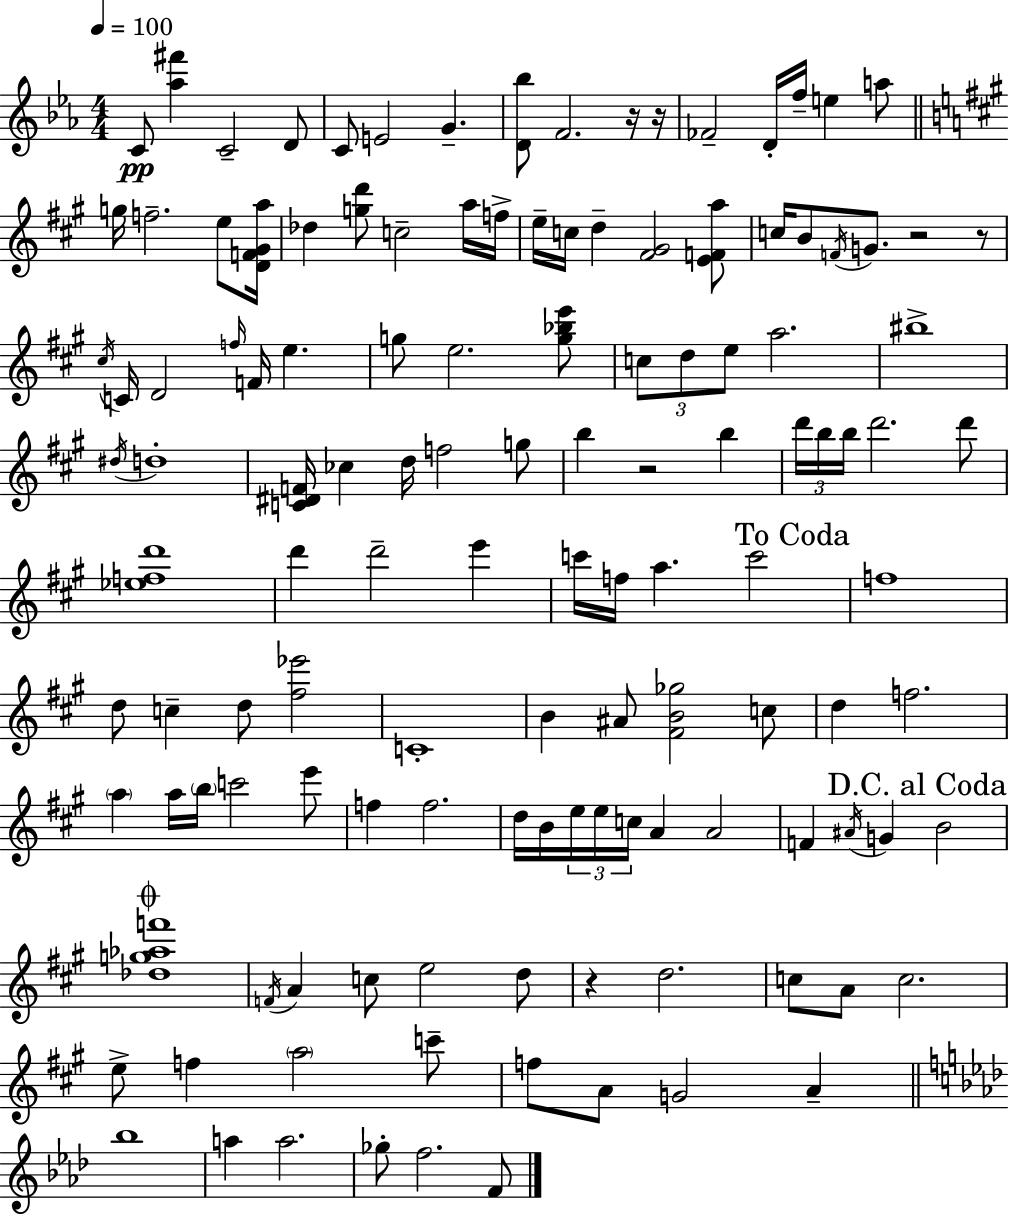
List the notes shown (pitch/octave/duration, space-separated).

C4/e [Ab5,F#6]/q C4/h D4/e C4/e E4/h G4/q. [D4,Bb5]/e F4/h. R/s R/s Fb4/h D4/s F5/s E5/q A5/e G5/s F5/h. E5/e [D4,F4,G#4,A5]/s Db5/q [G5,D6]/e C5/h A5/s F5/s E5/s C5/s D5/q [F#4,G#4]/h [E4,F4,A5]/e C5/s B4/e {F4/s} G4/e. R/h R/e {C#5/s} C4/s D4/h {F5/s} F4/s E5/q. G5/e E5/h. [G5,Bb5,E6]/e 3(C5/e D5/e E5/e) A5/h. B#5/w {D#5/s} D5/w [C4,D#4,F4]/s Cb5/q D5/s F5/h G5/e B5/q R/h B5/q 3(D6/s B5/s B5/s) D6/h. D6/e [Eb5,F5,D6]/w D6/q D6/h E6/q C6/s F5/s A5/q. C6/h F5/w D5/e C5/q D5/e [F#5,Eb6]/h C4/w B4/q A#4/e [F#4,B4,Gb5]/h C5/e D5/q F5/h. A5/q A5/s B5/s C6/h E6/e F5/q F5/h. D5/s B4/s 3(E5/s E5/s C5/s) A4/q A4/h F4/q {A#4/s} G4/q B4/h [Db5,G5,Ab5,F6]/w {F4/s} A4/q C5/e E5/h D5/e R/q D5/h. C5/e A4/e C5/h. E5/e F5/q A5/h C6/e F5/e A4/e G4/h A4/q Bb5/w A5/q A5/h. Gb5/e F5/h. F4/e